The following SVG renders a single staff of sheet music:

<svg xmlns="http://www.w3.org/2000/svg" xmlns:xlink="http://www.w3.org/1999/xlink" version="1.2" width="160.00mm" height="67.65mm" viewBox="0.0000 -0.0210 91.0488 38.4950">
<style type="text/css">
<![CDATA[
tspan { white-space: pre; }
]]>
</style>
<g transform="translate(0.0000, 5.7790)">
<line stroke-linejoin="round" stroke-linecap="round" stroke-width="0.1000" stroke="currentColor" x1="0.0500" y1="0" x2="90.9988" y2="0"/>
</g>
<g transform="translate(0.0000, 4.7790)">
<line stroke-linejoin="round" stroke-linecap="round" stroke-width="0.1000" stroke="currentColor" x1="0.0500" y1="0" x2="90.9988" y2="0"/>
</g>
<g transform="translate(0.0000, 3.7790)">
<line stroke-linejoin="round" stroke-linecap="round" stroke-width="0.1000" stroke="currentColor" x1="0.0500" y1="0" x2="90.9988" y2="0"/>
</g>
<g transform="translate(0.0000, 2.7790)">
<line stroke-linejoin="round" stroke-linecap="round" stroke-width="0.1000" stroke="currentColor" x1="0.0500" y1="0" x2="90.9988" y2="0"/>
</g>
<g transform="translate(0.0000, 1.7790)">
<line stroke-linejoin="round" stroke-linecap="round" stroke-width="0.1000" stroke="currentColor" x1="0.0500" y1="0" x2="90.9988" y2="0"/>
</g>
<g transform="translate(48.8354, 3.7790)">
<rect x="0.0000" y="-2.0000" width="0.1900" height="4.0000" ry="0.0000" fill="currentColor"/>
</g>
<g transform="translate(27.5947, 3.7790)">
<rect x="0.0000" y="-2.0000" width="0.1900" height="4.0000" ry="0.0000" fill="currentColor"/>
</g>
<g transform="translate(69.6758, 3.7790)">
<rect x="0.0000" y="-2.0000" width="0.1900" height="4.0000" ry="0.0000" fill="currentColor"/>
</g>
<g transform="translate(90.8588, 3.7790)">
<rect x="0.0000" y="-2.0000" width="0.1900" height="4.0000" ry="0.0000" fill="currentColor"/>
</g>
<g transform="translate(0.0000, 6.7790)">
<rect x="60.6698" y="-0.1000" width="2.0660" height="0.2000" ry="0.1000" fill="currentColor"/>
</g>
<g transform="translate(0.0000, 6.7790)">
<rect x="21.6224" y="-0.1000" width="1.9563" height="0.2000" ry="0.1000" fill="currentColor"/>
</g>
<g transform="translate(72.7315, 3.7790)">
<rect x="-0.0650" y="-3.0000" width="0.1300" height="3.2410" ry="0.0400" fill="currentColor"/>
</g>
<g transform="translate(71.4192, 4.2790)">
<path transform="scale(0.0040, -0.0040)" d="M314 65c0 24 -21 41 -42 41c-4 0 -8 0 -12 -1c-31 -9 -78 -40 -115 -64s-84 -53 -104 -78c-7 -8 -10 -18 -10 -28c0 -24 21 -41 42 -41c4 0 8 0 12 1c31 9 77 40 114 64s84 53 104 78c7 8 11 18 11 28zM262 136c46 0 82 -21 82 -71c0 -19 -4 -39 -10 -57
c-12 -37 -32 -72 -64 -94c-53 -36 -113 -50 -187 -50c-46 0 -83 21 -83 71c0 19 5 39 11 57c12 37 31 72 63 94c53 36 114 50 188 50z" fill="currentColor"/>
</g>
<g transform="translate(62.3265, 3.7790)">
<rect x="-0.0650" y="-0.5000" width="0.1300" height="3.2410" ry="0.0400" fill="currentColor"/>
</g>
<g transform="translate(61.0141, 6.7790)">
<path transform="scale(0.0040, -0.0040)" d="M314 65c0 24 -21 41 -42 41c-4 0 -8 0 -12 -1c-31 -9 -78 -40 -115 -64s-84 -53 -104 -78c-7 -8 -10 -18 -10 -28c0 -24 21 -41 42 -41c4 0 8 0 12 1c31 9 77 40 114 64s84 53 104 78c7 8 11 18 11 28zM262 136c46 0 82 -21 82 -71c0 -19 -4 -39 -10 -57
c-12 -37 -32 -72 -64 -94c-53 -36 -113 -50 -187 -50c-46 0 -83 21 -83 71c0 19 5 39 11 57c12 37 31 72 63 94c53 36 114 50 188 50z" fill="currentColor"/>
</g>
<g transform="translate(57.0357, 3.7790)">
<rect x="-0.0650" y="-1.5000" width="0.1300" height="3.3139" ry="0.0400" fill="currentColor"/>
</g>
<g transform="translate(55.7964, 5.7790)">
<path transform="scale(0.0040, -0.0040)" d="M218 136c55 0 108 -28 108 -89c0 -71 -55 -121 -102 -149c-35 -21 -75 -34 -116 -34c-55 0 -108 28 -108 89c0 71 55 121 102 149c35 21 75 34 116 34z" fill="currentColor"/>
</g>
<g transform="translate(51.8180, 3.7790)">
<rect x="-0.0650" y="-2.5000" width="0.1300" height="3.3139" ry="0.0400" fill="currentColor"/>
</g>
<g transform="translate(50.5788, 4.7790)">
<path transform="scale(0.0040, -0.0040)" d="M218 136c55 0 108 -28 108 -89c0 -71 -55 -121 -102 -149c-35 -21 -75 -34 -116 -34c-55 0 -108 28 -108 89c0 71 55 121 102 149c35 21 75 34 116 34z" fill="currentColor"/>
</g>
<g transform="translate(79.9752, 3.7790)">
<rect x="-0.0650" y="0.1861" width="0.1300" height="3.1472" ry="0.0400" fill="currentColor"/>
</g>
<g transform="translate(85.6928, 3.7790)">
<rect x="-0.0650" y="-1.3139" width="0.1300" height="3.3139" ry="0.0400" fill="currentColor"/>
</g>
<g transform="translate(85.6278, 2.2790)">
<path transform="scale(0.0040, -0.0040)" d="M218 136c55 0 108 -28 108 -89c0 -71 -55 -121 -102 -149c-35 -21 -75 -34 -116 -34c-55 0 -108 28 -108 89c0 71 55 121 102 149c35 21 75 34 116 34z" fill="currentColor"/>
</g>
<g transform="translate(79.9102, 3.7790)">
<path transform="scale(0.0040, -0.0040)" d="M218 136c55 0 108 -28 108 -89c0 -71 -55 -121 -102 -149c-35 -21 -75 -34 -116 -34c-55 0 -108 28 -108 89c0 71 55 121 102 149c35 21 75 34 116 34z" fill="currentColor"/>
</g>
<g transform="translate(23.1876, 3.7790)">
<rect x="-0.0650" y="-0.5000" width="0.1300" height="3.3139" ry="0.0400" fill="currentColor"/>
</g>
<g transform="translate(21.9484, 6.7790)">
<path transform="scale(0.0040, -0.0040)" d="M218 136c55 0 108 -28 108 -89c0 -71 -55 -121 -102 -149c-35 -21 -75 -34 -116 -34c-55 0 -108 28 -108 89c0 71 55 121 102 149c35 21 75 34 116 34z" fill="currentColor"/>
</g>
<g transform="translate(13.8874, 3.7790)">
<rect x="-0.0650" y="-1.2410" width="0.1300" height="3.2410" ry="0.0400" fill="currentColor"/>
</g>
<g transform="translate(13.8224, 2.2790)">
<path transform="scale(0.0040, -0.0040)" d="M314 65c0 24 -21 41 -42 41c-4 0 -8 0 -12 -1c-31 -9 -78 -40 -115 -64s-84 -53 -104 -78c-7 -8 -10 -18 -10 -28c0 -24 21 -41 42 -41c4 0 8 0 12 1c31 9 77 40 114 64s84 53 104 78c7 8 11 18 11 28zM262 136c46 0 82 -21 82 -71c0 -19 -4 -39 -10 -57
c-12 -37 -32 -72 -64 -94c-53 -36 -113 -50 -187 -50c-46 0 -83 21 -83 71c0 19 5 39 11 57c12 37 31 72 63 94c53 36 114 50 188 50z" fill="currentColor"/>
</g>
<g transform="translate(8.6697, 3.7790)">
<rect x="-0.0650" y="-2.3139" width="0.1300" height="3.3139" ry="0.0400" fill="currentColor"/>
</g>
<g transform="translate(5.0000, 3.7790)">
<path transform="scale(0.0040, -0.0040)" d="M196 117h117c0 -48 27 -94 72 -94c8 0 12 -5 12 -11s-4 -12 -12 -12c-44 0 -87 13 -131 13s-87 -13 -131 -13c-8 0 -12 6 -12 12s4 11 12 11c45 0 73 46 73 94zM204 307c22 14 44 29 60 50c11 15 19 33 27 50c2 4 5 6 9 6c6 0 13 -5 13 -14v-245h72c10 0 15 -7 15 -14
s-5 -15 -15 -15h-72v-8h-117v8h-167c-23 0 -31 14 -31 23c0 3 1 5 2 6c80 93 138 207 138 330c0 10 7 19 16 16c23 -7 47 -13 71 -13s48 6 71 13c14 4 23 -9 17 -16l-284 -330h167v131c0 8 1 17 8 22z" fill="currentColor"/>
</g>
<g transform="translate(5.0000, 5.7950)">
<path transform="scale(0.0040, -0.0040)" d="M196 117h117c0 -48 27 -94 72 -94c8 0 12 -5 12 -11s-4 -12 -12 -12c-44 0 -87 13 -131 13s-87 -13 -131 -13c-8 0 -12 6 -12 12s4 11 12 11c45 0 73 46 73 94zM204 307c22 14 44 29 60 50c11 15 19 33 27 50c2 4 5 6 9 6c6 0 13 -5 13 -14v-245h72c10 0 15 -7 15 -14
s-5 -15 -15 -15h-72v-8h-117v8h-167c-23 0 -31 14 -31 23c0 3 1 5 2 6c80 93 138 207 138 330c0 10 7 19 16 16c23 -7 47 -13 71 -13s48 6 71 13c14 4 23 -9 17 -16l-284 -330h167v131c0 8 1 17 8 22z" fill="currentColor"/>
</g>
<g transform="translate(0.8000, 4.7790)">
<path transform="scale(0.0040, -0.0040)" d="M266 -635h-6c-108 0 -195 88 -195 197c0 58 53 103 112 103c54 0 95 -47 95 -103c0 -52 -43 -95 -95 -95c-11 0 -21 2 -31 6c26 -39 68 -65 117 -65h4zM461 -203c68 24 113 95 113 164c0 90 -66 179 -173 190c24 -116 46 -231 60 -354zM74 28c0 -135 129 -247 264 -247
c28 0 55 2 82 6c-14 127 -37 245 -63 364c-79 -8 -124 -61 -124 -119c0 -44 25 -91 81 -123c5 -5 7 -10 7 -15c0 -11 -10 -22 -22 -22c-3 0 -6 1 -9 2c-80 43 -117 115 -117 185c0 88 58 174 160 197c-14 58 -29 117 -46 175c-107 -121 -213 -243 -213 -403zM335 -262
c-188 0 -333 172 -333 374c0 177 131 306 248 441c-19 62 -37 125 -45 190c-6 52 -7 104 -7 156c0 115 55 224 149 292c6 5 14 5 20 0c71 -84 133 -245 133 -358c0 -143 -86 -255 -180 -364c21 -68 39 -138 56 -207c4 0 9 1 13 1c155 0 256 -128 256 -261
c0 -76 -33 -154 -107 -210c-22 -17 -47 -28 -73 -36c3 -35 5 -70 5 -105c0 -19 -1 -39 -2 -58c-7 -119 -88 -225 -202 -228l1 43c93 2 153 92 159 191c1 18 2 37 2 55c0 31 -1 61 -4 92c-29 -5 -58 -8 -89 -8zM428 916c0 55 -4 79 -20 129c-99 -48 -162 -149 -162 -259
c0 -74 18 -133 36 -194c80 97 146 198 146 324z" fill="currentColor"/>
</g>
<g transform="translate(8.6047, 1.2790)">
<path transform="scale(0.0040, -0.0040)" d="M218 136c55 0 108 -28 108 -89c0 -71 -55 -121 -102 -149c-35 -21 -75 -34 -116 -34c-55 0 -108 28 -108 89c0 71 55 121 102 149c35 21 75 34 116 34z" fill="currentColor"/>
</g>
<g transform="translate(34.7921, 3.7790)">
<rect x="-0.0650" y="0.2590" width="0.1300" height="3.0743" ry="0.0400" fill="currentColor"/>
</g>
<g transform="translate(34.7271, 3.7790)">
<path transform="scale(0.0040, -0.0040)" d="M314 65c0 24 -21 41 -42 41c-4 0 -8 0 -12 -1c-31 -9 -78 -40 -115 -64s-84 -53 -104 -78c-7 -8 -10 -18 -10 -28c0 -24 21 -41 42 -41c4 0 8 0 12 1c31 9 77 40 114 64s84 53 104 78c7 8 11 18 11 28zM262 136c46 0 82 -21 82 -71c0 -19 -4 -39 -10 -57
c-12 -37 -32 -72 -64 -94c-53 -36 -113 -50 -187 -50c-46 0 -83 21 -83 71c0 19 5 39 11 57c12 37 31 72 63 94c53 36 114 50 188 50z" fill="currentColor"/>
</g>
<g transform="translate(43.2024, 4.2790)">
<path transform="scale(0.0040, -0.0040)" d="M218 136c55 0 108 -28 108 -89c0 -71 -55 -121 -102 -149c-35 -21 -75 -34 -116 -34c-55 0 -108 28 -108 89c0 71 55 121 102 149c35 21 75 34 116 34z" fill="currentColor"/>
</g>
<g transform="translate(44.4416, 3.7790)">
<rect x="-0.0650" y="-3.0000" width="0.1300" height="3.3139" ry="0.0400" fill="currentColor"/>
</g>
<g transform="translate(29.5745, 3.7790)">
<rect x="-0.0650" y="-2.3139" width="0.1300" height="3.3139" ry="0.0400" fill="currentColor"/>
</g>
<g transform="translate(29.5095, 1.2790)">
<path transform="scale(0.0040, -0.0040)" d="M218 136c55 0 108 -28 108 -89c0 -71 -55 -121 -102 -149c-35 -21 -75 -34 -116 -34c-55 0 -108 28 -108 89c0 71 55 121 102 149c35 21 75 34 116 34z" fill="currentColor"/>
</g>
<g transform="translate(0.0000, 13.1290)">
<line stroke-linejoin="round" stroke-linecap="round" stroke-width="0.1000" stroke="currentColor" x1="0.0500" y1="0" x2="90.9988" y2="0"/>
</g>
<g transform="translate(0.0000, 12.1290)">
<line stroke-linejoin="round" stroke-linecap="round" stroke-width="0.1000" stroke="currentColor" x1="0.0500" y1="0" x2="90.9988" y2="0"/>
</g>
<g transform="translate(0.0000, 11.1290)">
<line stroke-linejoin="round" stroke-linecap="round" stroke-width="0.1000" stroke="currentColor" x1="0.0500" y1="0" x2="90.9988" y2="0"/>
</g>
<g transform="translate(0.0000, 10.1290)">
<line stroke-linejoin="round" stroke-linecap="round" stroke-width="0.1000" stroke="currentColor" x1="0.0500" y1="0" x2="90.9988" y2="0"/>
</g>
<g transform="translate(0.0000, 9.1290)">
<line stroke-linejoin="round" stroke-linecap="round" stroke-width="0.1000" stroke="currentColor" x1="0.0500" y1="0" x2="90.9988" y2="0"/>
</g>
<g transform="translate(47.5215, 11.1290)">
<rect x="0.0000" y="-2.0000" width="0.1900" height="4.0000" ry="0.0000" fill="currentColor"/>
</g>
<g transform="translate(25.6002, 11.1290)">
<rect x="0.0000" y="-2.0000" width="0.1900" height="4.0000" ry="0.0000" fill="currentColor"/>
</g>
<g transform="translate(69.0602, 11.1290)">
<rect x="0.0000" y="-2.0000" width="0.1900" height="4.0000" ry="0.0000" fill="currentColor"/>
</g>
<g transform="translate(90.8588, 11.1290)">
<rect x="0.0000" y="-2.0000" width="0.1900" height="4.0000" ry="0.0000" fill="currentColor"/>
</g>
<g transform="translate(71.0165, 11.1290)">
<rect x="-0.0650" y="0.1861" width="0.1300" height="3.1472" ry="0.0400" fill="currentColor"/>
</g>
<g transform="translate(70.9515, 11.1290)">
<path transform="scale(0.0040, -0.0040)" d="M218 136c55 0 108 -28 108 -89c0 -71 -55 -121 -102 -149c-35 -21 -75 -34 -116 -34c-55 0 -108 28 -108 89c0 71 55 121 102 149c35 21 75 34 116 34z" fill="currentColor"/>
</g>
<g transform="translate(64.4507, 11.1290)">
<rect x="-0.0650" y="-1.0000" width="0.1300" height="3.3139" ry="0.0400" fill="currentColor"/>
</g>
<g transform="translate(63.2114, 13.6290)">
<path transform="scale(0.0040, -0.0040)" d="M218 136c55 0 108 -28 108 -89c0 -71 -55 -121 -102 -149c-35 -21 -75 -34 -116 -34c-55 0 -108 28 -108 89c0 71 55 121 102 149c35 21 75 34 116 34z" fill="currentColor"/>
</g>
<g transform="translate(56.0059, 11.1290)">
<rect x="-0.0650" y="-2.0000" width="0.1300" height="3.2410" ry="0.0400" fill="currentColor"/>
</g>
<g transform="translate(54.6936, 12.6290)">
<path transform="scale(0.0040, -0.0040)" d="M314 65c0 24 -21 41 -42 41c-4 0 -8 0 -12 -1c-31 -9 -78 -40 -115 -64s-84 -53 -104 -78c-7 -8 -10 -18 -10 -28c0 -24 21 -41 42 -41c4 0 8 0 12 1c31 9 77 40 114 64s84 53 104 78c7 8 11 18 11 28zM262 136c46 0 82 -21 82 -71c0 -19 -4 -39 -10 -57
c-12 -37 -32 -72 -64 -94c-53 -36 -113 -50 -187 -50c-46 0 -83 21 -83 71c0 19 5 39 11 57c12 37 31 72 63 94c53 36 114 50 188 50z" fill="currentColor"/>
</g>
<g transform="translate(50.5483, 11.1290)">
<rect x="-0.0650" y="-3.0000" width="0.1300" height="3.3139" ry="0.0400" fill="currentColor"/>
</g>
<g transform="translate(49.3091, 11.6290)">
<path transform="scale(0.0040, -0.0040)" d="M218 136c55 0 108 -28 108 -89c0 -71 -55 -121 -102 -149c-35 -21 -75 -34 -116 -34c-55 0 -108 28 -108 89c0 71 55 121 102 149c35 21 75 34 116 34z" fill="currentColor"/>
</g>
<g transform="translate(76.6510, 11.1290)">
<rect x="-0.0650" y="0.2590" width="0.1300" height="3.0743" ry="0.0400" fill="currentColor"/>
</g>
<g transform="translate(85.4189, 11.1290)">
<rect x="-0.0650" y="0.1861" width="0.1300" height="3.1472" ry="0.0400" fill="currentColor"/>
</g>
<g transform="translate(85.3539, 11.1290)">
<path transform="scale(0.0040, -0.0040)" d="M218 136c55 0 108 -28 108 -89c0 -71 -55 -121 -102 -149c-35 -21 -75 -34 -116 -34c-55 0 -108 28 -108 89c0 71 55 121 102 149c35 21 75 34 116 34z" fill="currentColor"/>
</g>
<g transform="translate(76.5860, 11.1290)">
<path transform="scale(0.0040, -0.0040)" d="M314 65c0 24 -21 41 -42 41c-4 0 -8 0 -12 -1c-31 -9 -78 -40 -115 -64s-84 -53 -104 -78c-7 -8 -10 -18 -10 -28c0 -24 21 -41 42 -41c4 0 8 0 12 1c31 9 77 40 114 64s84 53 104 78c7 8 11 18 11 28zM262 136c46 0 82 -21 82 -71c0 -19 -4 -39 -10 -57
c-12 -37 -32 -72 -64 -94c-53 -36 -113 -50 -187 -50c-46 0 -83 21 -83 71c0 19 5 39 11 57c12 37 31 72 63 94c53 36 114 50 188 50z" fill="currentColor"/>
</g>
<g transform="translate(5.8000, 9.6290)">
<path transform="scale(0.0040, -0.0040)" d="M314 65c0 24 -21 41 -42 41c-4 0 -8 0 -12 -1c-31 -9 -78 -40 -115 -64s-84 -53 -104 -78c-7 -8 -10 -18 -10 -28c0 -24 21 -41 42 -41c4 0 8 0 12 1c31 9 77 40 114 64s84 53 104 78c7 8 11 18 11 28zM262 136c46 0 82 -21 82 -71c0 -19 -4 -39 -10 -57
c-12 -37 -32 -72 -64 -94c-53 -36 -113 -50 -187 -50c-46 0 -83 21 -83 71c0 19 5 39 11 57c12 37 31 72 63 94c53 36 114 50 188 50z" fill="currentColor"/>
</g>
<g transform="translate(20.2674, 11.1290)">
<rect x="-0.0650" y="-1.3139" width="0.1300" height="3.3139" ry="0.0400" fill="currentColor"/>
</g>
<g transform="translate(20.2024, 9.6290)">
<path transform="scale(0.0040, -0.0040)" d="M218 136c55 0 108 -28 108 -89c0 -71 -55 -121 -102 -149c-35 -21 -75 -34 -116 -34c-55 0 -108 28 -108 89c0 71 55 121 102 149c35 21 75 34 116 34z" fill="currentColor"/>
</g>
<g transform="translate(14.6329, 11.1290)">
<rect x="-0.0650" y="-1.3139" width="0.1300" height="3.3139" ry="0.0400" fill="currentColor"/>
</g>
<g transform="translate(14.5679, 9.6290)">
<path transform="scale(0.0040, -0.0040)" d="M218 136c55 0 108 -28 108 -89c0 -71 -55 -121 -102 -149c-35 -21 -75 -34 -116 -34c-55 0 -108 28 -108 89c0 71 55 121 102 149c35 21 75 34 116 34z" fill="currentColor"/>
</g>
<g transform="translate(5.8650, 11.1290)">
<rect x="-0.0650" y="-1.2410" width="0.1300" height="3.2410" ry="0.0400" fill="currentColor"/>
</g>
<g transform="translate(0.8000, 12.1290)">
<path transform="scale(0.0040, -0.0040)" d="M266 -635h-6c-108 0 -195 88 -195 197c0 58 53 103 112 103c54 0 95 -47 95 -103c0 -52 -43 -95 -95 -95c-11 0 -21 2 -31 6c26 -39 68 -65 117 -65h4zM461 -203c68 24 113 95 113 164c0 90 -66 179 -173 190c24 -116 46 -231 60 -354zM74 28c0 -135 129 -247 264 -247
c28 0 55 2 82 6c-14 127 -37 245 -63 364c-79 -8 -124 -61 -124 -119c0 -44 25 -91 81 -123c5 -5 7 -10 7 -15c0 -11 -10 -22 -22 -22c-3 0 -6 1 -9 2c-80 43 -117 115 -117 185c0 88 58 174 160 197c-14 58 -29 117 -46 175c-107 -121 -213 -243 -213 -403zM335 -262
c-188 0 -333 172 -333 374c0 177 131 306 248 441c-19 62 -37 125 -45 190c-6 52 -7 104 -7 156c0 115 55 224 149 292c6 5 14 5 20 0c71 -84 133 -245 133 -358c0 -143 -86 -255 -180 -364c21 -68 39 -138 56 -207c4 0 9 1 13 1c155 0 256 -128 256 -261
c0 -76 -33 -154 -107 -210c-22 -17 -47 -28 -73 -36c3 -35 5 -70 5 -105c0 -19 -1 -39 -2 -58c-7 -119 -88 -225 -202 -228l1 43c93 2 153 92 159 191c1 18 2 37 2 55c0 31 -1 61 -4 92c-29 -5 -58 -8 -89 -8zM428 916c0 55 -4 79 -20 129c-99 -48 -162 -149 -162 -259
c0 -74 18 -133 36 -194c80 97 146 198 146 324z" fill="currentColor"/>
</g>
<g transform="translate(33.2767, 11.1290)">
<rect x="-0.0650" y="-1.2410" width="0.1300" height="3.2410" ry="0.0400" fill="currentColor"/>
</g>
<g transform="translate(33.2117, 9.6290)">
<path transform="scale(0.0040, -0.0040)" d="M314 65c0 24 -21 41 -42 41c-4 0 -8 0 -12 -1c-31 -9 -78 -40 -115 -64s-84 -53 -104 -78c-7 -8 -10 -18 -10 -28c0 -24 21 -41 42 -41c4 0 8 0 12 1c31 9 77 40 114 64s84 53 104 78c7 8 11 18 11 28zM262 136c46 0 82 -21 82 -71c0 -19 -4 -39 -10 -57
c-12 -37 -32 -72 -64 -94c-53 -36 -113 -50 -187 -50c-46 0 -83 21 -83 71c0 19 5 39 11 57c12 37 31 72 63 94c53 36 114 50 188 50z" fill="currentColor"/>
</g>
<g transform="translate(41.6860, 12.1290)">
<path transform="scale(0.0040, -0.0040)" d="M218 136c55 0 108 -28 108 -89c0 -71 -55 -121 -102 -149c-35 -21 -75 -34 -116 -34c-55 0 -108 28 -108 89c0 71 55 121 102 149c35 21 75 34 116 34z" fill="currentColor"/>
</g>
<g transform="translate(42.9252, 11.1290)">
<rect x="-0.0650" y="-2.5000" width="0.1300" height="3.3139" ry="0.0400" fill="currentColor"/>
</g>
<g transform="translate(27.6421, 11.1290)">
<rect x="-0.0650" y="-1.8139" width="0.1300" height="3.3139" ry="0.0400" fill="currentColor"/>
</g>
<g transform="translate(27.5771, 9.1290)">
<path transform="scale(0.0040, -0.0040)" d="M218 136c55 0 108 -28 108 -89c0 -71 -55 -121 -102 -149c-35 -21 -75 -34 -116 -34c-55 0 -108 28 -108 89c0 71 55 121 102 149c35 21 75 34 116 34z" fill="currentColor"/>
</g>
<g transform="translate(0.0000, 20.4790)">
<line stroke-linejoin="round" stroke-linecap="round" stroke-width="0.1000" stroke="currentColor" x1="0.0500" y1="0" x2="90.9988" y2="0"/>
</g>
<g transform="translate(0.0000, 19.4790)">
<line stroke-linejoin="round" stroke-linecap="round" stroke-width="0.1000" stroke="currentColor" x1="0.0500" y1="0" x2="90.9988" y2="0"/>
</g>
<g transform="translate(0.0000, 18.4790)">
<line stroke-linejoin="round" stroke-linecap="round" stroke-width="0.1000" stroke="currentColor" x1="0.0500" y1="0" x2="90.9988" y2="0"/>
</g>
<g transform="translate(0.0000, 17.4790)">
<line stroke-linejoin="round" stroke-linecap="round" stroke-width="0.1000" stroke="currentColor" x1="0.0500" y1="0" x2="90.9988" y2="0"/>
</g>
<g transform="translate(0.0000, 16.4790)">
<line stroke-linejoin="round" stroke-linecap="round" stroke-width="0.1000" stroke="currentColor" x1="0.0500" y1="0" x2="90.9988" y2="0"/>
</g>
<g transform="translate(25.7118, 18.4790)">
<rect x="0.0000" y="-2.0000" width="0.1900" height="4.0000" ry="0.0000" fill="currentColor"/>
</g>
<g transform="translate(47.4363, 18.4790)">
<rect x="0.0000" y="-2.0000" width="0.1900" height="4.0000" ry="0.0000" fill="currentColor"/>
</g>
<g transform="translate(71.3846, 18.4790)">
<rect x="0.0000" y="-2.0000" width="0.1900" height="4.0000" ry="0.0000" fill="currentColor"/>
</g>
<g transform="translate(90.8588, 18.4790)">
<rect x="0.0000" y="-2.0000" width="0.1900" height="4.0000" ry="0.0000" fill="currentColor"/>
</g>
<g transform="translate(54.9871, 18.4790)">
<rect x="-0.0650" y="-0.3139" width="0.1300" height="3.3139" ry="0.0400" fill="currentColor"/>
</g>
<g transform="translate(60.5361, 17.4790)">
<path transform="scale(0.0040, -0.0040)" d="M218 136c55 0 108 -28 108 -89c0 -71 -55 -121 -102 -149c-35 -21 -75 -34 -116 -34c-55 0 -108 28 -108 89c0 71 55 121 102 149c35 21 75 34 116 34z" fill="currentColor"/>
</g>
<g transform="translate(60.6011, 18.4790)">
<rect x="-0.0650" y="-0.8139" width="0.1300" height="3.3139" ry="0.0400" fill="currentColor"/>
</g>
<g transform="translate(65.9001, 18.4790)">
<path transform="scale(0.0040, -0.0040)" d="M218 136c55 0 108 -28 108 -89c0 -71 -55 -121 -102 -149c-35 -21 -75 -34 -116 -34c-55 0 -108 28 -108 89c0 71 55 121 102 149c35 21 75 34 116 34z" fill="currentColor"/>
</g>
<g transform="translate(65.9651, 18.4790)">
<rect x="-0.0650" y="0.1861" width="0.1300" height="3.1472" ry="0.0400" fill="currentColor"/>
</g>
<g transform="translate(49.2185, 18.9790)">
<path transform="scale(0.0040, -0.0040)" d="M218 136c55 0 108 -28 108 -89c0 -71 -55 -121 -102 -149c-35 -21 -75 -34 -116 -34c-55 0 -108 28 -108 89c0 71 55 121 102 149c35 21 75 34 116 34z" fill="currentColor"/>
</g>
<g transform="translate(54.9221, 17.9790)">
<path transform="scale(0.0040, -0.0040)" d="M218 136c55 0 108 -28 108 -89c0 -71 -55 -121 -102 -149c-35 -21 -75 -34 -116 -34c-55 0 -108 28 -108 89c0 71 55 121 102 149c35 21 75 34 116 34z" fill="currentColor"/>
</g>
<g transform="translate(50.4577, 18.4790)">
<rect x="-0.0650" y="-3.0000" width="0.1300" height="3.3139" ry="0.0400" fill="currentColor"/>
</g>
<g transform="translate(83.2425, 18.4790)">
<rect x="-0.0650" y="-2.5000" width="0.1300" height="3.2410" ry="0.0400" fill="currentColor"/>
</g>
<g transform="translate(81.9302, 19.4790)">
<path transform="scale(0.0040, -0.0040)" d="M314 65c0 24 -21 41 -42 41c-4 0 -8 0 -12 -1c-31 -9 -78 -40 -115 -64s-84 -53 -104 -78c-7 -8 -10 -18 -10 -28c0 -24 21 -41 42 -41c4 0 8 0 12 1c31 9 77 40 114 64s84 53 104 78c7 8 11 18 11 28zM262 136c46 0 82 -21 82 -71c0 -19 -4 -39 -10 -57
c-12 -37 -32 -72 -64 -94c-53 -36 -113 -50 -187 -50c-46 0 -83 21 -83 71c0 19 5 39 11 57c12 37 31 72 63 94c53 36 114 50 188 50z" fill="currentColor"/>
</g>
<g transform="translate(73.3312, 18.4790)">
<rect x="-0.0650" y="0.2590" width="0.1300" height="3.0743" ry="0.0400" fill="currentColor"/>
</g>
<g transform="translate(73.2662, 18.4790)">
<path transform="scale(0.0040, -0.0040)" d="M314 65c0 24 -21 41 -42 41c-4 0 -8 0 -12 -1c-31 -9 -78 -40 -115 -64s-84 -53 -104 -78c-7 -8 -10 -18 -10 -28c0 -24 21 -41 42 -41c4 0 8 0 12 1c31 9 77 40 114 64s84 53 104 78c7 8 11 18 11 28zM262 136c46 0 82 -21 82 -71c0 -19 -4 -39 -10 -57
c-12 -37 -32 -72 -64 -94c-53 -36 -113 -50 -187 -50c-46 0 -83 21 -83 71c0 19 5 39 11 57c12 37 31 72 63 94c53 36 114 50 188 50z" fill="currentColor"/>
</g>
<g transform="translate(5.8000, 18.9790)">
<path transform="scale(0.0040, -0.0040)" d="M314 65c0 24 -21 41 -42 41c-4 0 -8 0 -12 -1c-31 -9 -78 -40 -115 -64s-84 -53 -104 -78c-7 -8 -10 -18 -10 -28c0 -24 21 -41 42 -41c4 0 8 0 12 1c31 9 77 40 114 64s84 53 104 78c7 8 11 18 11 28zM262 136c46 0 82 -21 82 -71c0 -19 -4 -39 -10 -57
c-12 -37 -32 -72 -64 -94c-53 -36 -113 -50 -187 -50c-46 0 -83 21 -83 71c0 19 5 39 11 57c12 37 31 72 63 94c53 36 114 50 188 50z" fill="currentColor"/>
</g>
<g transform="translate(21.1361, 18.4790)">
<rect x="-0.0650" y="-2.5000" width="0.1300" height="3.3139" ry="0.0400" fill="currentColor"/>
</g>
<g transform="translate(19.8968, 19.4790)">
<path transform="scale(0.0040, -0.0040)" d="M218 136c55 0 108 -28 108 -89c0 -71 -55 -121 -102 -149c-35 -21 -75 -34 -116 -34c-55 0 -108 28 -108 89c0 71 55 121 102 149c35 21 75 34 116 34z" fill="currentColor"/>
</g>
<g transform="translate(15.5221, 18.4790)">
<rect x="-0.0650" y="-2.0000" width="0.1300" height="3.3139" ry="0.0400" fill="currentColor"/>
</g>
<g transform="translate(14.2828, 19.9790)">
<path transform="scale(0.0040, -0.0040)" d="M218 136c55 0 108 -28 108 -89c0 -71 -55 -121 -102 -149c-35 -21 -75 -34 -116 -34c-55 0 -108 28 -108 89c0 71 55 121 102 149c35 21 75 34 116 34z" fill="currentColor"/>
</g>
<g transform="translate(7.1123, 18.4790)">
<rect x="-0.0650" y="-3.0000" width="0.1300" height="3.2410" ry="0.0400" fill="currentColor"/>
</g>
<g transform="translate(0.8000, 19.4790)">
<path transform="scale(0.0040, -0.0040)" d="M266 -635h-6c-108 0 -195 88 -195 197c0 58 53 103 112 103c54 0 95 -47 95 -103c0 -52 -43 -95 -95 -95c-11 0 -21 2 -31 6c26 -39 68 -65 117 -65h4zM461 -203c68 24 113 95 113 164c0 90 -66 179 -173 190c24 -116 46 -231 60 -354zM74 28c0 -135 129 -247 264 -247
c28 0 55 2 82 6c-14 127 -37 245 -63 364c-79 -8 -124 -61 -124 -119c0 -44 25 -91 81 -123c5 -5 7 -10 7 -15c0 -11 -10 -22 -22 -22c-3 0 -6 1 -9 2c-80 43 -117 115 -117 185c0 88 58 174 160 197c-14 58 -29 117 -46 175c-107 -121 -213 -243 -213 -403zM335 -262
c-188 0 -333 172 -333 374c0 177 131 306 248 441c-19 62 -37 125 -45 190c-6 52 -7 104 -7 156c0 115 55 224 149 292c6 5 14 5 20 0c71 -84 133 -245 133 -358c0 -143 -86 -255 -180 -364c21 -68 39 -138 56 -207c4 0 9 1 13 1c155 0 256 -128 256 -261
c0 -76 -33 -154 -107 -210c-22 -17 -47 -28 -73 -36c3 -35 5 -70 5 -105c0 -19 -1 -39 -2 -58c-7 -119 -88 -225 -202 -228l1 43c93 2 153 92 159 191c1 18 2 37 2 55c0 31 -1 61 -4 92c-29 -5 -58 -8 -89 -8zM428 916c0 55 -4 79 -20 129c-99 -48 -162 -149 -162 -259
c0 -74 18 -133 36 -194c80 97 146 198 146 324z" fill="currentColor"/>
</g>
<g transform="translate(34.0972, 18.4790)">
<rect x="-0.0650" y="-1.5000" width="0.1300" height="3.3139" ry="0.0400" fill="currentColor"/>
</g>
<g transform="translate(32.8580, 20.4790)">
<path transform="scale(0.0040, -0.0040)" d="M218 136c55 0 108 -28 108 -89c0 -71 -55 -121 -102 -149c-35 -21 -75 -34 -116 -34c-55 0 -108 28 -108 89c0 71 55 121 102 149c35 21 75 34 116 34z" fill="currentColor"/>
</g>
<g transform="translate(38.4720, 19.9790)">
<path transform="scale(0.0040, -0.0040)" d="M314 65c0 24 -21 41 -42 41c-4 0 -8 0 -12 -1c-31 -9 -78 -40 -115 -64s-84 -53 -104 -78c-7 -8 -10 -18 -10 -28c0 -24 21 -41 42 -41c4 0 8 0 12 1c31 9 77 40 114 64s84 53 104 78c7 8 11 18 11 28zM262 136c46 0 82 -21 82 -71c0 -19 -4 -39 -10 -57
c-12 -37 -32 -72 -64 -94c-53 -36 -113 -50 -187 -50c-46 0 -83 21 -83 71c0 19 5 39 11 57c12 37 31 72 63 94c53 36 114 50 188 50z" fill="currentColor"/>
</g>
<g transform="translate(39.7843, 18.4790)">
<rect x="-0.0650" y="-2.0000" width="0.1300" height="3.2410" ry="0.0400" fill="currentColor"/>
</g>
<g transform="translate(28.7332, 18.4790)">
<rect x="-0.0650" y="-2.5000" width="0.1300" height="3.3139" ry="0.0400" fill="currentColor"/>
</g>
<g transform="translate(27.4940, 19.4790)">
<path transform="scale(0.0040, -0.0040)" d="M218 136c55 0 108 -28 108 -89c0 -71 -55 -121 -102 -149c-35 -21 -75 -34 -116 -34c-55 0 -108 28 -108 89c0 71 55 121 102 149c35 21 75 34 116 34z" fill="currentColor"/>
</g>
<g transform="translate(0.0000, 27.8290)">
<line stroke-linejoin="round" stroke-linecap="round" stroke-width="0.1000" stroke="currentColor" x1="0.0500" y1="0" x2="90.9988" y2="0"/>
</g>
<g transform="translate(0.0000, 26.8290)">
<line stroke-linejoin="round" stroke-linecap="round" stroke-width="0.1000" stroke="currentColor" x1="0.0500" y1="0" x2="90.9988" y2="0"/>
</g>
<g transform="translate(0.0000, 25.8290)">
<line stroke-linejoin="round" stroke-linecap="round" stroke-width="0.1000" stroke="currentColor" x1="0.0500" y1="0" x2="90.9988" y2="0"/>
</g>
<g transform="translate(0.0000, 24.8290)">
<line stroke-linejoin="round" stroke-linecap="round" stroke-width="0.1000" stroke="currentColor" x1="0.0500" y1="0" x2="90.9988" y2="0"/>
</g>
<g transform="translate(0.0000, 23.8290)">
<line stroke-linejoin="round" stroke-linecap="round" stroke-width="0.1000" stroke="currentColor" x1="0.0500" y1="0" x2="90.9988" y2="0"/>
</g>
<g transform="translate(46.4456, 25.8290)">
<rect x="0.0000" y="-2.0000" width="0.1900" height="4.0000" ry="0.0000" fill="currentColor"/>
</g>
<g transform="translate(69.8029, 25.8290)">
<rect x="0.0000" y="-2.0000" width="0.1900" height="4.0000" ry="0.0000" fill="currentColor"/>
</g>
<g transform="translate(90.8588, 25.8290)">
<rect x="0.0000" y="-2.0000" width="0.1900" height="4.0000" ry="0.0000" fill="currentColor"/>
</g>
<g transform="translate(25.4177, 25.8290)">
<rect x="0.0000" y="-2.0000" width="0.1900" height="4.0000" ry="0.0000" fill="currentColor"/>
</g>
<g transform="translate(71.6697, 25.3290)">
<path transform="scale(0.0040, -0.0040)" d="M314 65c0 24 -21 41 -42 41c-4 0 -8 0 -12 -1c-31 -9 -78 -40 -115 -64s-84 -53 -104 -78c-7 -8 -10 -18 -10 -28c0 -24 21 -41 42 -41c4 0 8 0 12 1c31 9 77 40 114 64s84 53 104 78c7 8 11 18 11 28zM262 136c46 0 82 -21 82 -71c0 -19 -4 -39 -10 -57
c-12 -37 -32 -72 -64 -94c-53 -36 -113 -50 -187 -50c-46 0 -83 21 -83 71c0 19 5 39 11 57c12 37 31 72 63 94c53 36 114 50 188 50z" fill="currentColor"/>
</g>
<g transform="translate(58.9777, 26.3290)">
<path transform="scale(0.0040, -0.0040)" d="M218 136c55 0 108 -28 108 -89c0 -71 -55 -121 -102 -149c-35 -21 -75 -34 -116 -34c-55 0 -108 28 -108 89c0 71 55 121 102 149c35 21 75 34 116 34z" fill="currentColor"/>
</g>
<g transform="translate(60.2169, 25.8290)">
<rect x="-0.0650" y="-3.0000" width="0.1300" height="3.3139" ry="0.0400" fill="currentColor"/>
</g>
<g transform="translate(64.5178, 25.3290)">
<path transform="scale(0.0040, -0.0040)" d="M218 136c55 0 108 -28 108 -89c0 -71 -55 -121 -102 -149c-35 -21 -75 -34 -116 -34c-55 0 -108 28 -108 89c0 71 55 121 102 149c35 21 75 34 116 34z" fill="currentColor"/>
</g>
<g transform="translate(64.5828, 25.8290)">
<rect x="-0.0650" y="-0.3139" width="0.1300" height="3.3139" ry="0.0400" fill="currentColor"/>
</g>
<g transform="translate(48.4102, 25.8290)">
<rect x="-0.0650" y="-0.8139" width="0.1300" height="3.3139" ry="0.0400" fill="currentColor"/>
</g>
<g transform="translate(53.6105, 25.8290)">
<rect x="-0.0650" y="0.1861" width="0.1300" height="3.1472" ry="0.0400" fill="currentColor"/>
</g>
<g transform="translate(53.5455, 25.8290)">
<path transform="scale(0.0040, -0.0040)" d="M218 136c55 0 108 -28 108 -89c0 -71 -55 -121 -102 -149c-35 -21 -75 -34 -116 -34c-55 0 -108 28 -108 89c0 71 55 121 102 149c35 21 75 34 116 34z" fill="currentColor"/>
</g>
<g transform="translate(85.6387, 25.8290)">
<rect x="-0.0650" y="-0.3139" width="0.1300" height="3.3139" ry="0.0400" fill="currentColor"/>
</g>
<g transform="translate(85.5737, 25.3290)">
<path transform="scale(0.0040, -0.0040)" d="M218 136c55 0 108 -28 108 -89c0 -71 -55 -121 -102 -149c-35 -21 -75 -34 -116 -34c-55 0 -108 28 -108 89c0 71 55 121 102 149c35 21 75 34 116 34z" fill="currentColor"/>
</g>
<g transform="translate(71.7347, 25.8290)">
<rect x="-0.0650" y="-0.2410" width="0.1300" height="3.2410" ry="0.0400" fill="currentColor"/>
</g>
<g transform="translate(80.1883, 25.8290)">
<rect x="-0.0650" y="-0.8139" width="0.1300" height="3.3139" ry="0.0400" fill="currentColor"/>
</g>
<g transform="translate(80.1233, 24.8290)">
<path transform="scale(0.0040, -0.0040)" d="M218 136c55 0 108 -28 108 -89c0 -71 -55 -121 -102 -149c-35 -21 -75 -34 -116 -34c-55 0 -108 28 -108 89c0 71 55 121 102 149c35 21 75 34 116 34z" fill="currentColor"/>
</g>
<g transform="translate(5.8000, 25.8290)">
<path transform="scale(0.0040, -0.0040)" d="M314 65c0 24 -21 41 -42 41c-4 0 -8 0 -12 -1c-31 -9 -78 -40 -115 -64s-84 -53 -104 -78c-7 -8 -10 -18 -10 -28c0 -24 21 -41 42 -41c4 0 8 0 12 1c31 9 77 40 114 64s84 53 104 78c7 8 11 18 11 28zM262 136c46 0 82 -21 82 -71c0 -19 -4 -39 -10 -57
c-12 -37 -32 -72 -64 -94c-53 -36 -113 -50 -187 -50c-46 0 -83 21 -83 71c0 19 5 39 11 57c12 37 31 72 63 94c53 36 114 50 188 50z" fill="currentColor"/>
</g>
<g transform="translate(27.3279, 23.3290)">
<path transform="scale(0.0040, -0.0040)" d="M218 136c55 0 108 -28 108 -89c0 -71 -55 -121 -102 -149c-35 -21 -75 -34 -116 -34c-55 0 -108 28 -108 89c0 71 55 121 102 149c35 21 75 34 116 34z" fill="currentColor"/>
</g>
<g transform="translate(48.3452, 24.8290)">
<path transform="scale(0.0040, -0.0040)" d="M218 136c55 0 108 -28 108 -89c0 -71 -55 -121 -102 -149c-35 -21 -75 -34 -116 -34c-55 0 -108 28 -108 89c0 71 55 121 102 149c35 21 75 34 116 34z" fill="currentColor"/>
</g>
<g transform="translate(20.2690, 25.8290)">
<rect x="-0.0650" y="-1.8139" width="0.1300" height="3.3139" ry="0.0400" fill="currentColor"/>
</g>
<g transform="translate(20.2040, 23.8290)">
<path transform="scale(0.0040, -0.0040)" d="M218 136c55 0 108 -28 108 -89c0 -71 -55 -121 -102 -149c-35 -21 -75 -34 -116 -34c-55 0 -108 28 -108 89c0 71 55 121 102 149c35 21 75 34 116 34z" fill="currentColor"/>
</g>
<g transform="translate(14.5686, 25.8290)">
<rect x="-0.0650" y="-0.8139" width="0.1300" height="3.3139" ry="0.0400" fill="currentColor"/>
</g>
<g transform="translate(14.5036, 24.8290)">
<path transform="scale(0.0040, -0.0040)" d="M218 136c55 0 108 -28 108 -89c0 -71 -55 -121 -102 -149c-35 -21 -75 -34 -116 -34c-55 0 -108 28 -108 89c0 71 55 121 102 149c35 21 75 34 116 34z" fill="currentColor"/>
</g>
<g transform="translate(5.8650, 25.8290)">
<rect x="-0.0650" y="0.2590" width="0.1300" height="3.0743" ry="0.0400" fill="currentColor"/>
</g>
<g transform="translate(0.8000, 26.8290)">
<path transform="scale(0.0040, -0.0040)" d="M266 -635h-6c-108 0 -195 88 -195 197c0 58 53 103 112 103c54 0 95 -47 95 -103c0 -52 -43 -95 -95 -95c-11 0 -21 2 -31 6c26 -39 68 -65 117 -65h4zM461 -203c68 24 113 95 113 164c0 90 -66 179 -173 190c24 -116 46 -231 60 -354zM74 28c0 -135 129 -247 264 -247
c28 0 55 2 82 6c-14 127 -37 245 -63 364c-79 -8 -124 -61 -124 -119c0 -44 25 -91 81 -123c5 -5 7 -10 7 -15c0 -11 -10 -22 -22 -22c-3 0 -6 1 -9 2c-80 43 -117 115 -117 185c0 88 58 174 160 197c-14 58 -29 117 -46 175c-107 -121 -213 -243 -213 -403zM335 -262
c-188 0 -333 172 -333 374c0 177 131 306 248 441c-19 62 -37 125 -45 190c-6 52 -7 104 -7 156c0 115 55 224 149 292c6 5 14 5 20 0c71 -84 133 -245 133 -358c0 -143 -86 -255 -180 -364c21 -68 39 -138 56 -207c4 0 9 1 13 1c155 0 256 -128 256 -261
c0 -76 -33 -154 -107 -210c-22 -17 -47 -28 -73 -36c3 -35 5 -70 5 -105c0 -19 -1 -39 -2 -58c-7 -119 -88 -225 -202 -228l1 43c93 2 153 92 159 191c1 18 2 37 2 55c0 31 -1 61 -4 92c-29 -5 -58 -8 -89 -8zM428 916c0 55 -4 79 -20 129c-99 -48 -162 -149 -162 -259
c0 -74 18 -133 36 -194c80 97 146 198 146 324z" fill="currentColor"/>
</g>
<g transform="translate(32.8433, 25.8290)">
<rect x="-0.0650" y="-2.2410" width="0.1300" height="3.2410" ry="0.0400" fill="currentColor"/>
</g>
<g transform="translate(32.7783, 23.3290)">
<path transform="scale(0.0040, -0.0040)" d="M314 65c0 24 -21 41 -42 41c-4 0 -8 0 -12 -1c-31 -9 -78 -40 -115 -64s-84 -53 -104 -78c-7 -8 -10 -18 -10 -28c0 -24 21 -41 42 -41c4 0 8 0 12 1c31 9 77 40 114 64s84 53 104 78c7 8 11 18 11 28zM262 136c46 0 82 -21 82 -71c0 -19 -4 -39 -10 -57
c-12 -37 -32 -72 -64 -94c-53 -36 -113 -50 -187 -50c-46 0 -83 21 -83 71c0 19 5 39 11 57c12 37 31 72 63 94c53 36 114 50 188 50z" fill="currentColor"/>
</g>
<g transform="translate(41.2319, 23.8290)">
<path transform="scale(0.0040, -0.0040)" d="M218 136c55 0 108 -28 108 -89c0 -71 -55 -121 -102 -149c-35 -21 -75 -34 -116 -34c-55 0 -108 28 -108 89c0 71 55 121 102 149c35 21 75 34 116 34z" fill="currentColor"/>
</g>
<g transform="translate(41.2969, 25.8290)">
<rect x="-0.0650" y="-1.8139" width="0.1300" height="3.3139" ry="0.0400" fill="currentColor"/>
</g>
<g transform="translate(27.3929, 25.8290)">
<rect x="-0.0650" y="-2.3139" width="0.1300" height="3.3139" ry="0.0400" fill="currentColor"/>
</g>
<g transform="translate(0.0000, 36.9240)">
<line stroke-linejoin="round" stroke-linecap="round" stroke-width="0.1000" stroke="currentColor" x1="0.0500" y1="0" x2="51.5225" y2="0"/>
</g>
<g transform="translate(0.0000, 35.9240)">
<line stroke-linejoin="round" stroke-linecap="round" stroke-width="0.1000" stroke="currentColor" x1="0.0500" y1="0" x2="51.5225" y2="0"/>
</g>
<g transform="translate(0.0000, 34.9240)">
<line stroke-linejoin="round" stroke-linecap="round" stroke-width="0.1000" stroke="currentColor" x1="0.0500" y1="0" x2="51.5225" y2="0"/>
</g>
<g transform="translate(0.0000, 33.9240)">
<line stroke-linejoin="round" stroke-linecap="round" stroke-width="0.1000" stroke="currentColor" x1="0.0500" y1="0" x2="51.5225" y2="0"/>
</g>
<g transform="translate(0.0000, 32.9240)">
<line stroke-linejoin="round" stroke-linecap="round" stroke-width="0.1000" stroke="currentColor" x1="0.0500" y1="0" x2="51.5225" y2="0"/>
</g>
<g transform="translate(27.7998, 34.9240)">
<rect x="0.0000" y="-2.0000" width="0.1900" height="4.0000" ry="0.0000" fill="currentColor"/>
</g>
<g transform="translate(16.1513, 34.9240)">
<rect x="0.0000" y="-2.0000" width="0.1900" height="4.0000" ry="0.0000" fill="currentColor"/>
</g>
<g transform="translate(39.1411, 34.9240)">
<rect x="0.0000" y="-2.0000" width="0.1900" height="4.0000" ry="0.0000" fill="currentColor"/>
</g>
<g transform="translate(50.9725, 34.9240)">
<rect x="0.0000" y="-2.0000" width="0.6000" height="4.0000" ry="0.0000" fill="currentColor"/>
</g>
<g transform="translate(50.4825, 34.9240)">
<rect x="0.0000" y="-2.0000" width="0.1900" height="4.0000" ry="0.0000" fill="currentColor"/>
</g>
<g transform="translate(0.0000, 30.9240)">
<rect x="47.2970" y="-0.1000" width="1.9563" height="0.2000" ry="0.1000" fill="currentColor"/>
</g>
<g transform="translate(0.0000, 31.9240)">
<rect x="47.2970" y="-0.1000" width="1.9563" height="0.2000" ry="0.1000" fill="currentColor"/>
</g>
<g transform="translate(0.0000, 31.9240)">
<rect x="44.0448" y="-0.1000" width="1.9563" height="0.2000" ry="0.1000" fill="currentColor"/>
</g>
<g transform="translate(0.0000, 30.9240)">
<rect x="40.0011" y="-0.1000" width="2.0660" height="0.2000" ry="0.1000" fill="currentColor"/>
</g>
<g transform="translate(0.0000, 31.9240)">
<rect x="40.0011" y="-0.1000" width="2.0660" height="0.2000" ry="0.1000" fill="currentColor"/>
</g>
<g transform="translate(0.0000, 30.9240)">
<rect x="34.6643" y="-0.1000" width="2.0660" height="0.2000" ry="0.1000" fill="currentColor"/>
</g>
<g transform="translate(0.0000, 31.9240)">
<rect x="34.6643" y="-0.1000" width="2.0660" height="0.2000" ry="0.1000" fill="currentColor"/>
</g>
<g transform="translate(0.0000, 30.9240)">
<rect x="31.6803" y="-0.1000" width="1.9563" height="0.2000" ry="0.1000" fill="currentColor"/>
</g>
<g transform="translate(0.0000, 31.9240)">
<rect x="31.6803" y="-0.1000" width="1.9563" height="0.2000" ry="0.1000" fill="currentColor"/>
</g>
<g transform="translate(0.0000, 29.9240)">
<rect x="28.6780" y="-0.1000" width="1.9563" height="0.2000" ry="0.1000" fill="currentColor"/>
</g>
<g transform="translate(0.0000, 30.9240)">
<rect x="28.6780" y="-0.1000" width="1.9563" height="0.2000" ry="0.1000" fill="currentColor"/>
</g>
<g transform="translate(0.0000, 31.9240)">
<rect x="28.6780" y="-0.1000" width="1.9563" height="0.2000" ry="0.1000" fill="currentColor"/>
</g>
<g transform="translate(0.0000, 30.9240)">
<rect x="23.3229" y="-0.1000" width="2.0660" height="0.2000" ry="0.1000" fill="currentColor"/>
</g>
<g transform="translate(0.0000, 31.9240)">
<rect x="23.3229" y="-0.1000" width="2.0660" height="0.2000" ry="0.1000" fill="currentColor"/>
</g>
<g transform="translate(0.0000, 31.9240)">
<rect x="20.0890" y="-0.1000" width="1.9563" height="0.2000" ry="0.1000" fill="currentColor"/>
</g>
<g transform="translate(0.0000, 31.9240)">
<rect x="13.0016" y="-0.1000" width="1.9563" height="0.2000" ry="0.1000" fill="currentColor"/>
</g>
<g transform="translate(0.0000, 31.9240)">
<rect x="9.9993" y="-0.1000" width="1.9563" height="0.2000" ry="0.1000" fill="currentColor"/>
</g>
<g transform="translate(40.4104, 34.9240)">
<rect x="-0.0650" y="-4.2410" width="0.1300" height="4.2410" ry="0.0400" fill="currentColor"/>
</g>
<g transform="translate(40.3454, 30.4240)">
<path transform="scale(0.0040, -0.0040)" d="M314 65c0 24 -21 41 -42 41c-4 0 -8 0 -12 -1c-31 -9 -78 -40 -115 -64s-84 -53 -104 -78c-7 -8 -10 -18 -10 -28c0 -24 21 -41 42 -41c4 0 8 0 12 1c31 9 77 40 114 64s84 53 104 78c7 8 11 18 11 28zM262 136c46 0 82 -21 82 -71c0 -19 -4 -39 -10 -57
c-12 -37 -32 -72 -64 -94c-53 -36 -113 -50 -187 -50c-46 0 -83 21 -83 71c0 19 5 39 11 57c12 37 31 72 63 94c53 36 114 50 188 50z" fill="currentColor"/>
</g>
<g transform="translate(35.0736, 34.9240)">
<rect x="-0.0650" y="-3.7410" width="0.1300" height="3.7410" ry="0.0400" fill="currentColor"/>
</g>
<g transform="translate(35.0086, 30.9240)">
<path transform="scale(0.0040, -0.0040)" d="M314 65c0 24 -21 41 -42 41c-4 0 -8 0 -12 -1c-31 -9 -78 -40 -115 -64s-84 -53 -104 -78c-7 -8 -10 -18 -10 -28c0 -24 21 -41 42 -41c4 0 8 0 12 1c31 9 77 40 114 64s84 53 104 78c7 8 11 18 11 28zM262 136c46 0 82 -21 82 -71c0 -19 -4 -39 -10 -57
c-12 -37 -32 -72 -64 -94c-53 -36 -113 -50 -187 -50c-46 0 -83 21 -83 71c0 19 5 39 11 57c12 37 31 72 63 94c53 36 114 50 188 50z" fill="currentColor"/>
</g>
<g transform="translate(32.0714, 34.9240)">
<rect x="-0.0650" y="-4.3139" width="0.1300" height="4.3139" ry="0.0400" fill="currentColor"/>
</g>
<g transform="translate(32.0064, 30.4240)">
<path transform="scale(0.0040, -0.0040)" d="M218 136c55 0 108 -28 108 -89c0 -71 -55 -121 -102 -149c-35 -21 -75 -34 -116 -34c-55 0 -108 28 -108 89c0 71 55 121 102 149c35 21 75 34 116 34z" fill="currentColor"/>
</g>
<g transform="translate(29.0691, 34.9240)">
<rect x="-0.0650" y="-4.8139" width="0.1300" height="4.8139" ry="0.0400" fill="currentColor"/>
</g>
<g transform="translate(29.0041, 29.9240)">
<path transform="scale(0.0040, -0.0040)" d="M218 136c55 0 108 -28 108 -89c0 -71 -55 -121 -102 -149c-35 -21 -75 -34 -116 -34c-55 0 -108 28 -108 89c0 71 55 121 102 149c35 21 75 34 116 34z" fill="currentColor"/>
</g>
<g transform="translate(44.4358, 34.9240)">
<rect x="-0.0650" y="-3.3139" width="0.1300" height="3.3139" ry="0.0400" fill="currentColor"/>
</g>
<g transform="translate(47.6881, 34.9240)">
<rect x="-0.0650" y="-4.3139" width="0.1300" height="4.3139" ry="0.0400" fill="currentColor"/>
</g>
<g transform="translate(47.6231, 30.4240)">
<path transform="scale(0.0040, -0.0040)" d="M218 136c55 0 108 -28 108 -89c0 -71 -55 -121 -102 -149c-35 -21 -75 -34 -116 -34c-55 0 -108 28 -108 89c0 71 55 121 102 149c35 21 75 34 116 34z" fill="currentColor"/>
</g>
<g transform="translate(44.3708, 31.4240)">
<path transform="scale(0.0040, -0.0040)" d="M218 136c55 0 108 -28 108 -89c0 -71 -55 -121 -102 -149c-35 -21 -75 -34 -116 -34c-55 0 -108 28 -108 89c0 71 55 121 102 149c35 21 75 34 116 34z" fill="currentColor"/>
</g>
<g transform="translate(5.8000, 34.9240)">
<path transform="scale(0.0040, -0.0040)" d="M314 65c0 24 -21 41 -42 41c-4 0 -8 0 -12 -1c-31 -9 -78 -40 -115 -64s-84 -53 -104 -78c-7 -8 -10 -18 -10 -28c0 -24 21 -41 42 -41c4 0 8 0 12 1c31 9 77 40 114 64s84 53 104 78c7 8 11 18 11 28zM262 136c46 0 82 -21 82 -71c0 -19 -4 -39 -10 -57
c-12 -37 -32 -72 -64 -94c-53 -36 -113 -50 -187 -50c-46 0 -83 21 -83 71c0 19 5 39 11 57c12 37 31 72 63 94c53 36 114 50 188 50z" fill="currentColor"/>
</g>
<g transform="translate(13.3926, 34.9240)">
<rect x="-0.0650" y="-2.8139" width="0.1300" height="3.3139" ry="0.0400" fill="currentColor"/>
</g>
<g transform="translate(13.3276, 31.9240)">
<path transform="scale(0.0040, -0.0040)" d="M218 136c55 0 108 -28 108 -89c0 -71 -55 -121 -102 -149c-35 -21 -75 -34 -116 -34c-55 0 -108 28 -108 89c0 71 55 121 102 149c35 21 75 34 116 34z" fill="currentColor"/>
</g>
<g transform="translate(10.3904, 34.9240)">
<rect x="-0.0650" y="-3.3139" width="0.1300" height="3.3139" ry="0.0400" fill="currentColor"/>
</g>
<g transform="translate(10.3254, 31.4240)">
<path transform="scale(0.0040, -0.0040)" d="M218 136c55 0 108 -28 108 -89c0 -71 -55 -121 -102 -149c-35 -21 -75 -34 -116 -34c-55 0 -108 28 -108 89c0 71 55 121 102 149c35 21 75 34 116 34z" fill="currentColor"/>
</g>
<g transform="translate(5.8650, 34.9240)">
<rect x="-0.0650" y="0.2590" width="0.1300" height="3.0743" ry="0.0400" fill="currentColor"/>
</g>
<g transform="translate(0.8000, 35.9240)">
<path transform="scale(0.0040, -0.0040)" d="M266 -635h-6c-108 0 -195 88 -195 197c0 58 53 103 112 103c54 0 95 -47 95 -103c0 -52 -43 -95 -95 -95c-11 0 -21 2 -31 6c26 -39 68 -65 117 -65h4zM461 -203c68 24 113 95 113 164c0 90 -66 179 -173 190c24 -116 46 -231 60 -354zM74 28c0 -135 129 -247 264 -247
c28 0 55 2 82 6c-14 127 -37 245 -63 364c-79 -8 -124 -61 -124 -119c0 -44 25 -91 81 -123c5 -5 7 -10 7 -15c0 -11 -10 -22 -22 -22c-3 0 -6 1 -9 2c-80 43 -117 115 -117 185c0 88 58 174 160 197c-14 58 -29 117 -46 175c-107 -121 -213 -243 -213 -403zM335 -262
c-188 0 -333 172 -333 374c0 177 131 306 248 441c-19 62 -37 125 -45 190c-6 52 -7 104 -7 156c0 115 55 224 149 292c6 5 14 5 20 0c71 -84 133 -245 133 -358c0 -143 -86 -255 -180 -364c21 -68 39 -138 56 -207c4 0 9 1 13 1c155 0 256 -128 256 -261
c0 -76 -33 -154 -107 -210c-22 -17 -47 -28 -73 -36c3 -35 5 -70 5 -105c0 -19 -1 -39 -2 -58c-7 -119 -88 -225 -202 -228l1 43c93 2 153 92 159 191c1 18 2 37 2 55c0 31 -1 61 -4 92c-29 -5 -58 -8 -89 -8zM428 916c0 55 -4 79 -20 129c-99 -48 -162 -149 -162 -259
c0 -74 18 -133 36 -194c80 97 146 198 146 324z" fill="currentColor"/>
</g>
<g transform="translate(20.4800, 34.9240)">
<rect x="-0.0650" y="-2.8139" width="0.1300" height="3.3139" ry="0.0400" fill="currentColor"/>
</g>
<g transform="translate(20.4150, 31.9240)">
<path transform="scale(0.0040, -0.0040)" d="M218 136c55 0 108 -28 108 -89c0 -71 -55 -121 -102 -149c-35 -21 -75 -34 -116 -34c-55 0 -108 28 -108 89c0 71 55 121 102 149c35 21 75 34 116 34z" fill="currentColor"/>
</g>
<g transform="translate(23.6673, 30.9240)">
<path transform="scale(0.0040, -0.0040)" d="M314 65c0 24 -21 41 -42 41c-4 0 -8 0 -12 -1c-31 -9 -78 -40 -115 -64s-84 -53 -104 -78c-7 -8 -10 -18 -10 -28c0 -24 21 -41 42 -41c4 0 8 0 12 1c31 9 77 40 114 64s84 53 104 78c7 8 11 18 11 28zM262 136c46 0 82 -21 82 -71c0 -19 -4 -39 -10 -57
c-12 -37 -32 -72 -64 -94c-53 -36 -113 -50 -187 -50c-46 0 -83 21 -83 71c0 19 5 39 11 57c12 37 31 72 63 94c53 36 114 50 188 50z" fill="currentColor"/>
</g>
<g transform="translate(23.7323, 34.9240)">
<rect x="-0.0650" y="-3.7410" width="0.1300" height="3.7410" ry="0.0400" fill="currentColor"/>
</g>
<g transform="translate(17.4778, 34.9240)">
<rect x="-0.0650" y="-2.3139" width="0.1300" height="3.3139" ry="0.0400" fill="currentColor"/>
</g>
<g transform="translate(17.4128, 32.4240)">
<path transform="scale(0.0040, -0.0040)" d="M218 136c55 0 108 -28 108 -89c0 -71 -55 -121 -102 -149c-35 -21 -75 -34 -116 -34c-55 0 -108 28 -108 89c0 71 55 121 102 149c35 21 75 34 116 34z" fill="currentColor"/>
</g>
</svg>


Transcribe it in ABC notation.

X:1
T:
M:4/4
L:1/8
K:C
g2 e4 C2 | g2 B4 A2 | G2 E2 C4 | A4 B2 e2 |
e4 e2 e2 | f2 e4 G2 | A2 F4 D2 | B2 B4 B2 |
A4 F2 G2 | G2 E2 F4 | A2 c2 d2 B2 | B4 G4 |
B4 d2 f2 | g2 g4 f2 | d2 B2 A2 c2 | c4 d2 c2 |
B4 b2 a2 | g2 a2 c'4 | e'2 d'2 c'4 | d'4 b2 d'2 |]